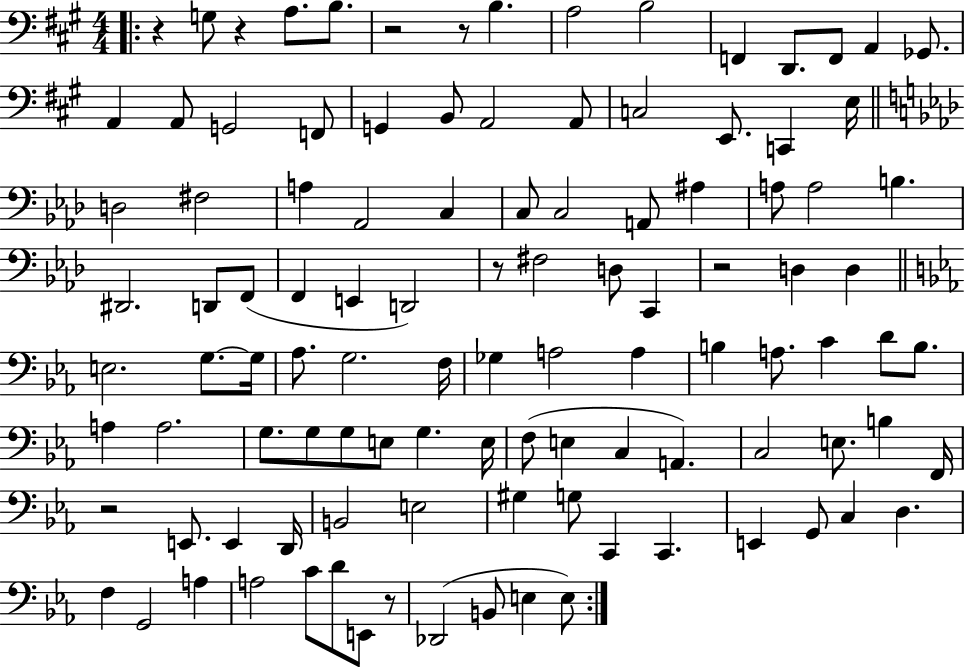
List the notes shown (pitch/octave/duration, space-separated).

R/q G3/e R/q A3/e. B3/e. R/h R/e B3/q. A3/h B3/h F2/q D2/e. F2/e A2/q Gb2/e. A2/q A2/e G2/h F2/e G2/q B2/e A2/h A2/e C3/h E2/e. C2/q E3/s D3/h F#3/h A3/q Ab2/h C3/q C3/e C3/h A2/e A#3/q A3/e A3/h B3/q. D#2/h. D2/e F2/e F2/q E2/q D2/h R/e F#3/h D3/e C2/q R/h D3/q D3/q E3/h. G3/e. G3/s Ab3/e. G3/h. F3/s Gb3/q A3/h A3/q B3/q A3/e. C4/q D4/e B3/e. A3/q A3/h. G3/e. G3/e G3/e E3/e G3/q. E3/s F3/e E3/q C3/q A2/q. C3/h E3/e. B3/q F2/s R/h E2/e. E2/q D2/s B2/h E3/h G#3/q G3/e C2/q C2/q. E2/q G2/e C3/q D3/q. F3/q G2/h A3/q A3/h C4/e D4/e E2/e R/e Db2/h B2/e E3/q E3/e